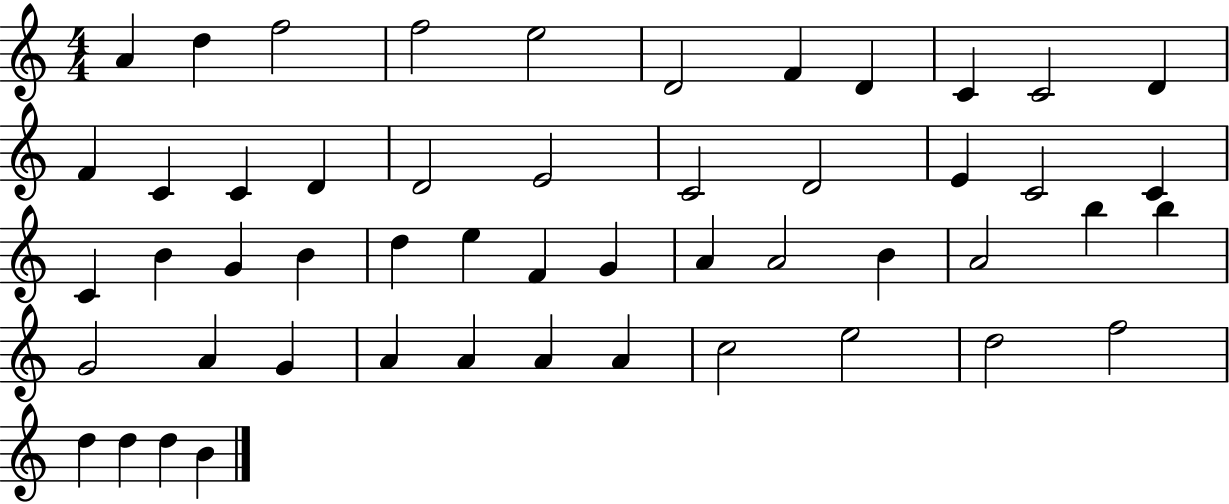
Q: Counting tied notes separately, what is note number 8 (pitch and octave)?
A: D4